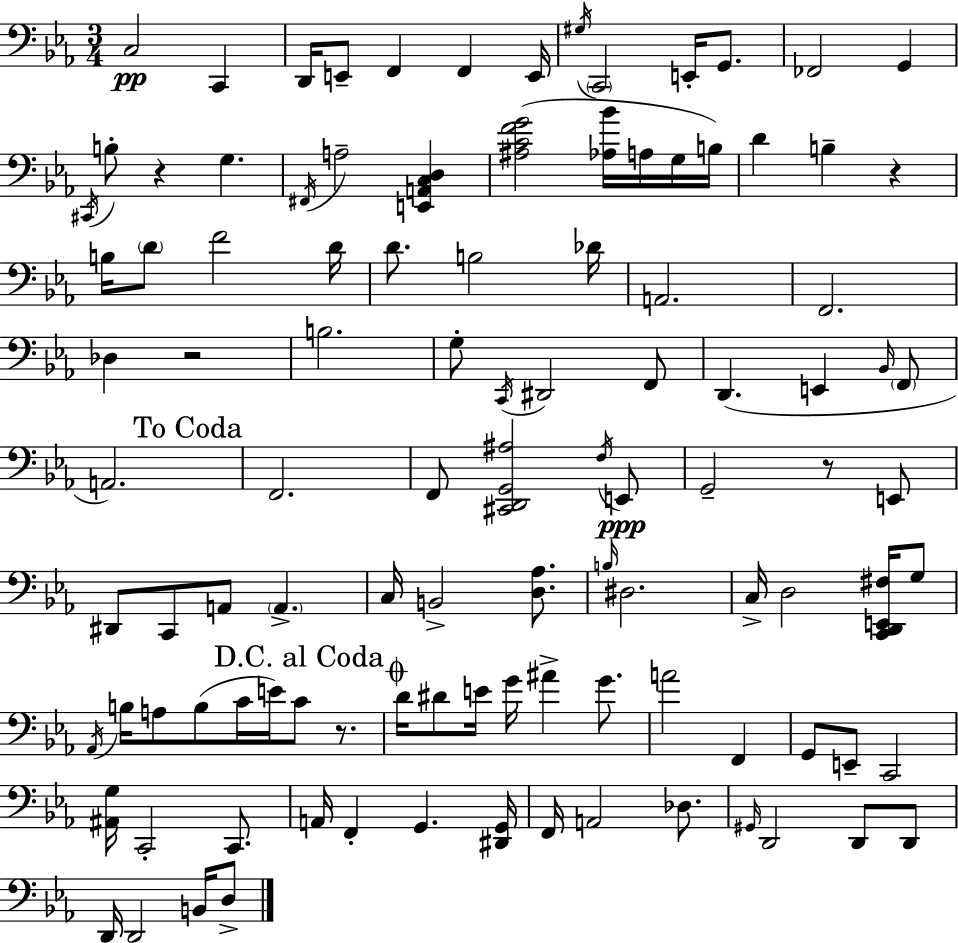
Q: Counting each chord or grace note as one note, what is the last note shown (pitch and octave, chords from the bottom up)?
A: D3